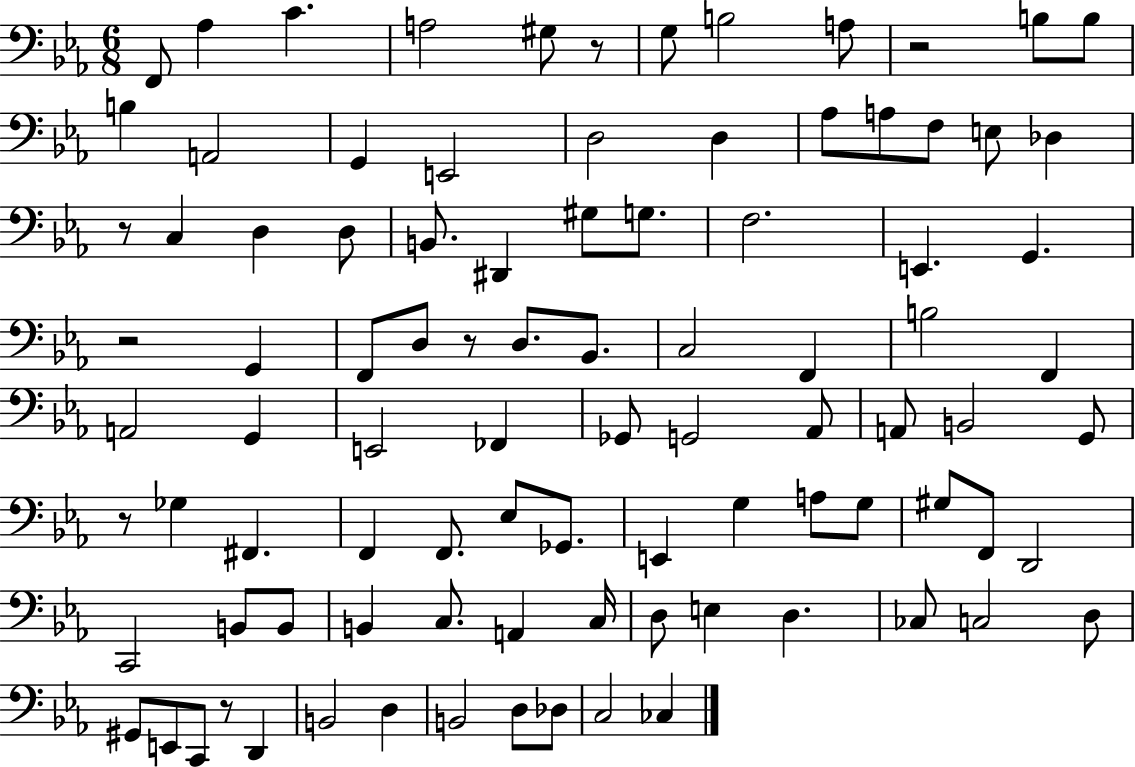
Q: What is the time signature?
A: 6/8